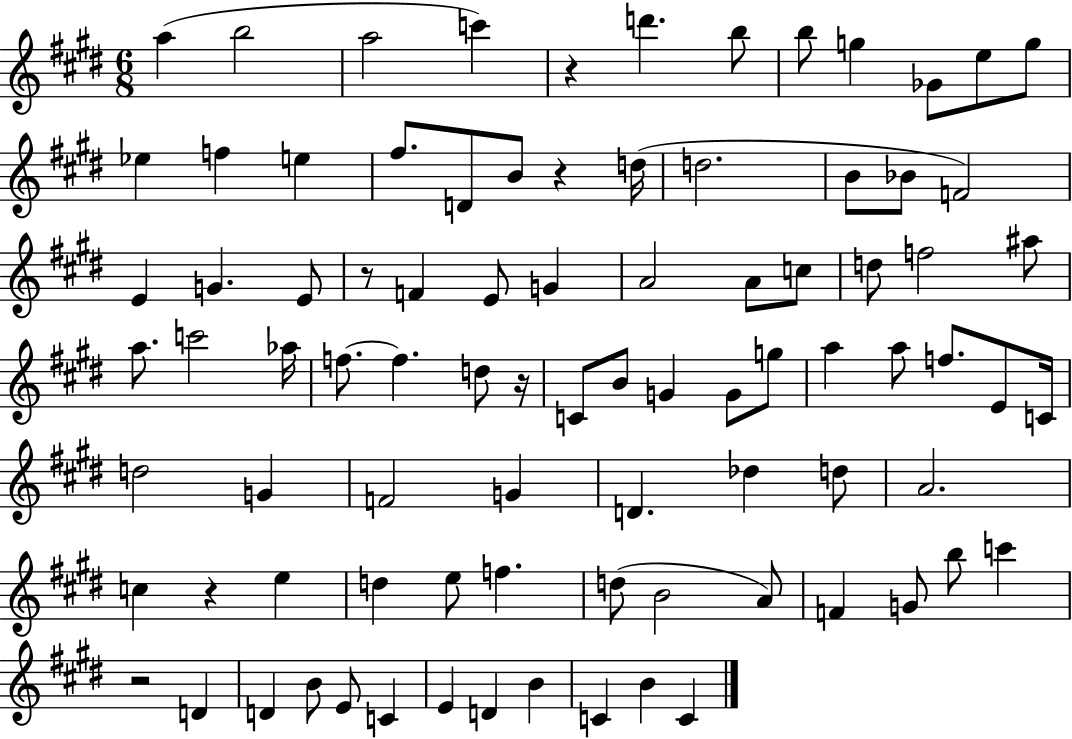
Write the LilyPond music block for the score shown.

{
  \clef treble
  \numericTimeSignature
  \time 6/8
  \key e \major
  a''4( b''2 | a''2 c'''4) | r4 d'''4. b''8 | b''8 g''4 ges'8 e''8 g''8 | \break ees''4 f''4 e''4 | fis''8. d'8 b'8 r4 d''16( | d''2. | b'8 bes'8 f'2) | \break e'4 g'4. e'8 | r8 f'4 e'8 g'4 | a'2 a'8 c''8 | d''8 f''2 ais''8 | \break a''8. c'''2 aes''16 | f''8.~ f''4. d''8 r16 | c'8 b'8 g'4 g'8 g''8 | a''4 a''8 f''8. e'8 c'16 | \break d''2 g'4 | f'2 g'4 | d'4. des''4 d''8 | a'2. | \break c''4 r4 e''4 | d''4 e''8 f''4. | d''8( b'2 a'8) | f'4 g'8 b''8 c'''4 | \break r2 d'4 | d'4 b'8 e'8 c'4 | e'4 d'4 b'4 | c'4 b'4 c'4 | \break \bar "|."
}